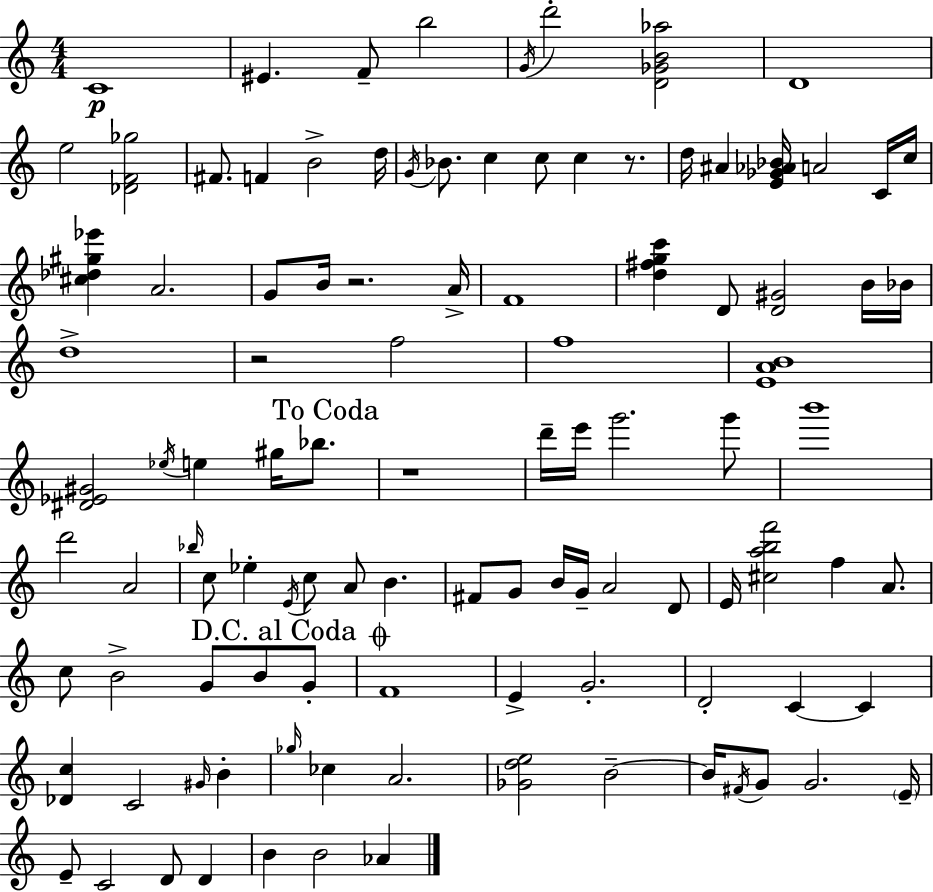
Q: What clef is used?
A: treble